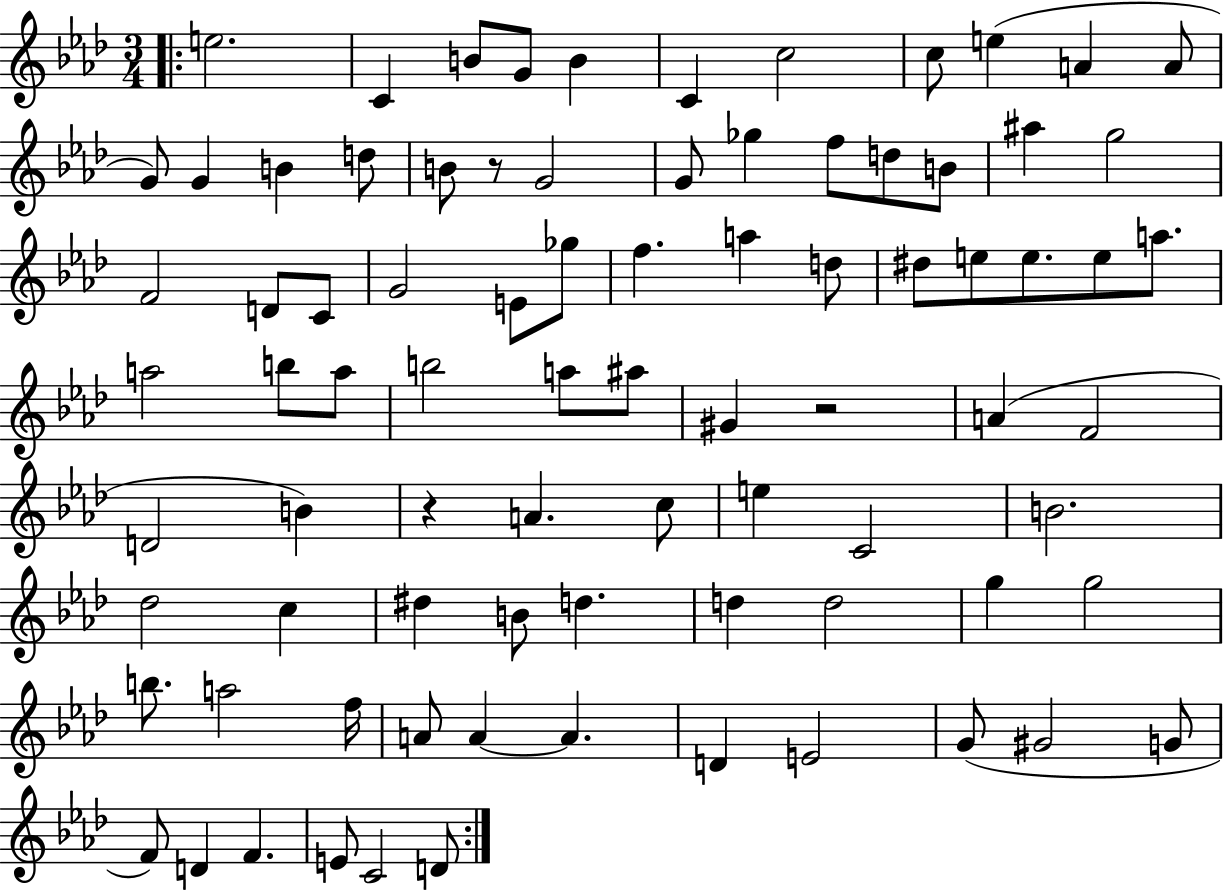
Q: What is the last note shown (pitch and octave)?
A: D4